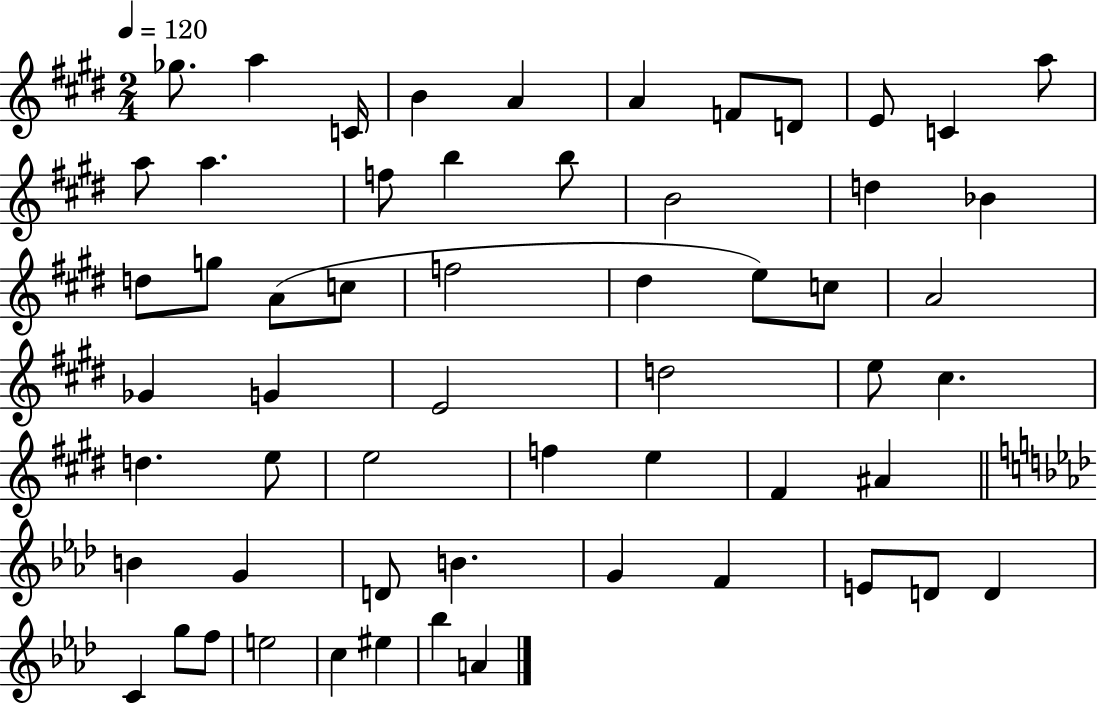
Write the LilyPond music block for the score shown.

{
  \clef treble
  \numericTimeSignature
  \time 2/4
  \key e \major
  \tempo 4 = 120
  ges''8. a''4 c'16 | b'4 a'4 | a'4 f'8 d'8 | e'8 c'4 a''8 | \break a''8 a''4. | f''8 b''4 b''8 | b'2 | d''4 bes'4 | \break d''8 g''8 a'8( c''8 | f''2 | dis''4 e''8) c''8 | a'2 | \break ges'4 g'4 | e'2 | d''2 | e''8 cis''4. | \break d''4. e''8 | e''2 | f''4 e''4 | fis'4 ais'4 | \break \bar "||" \break \key f \minor b'4 g'4 | d'8 b'4. | g'4 f'4 | e'8 d'8 d'4 | \break c'4 g''8 f''8 | e''2 | c''4 eis''4 | bes''4 a'4 | \break \bar "|."
}